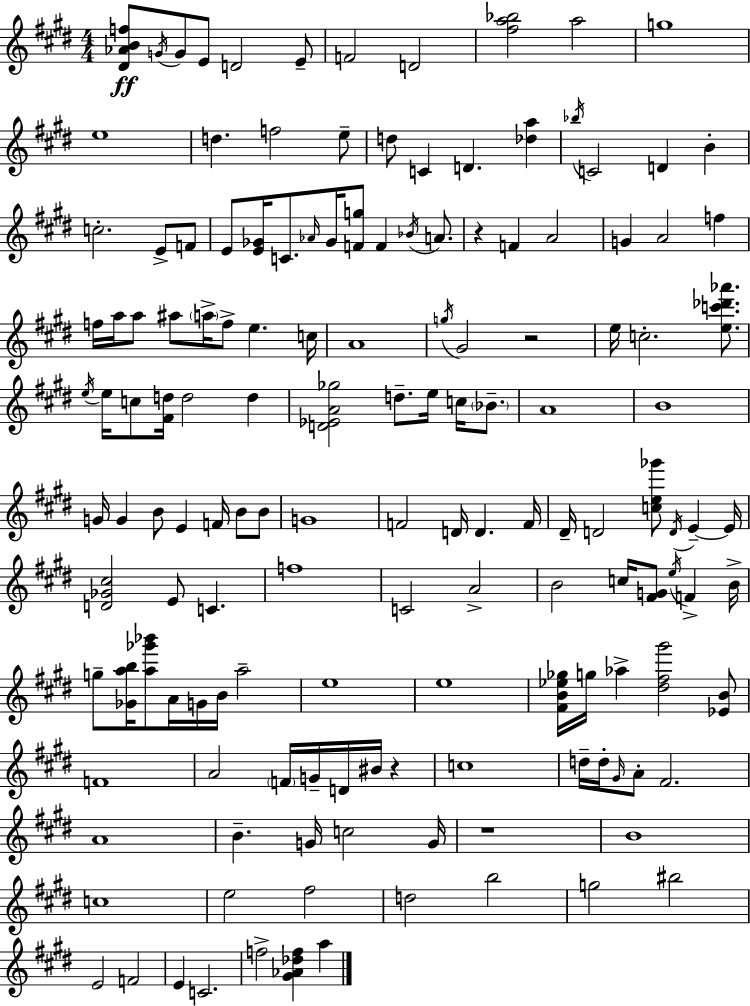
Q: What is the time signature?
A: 4/4